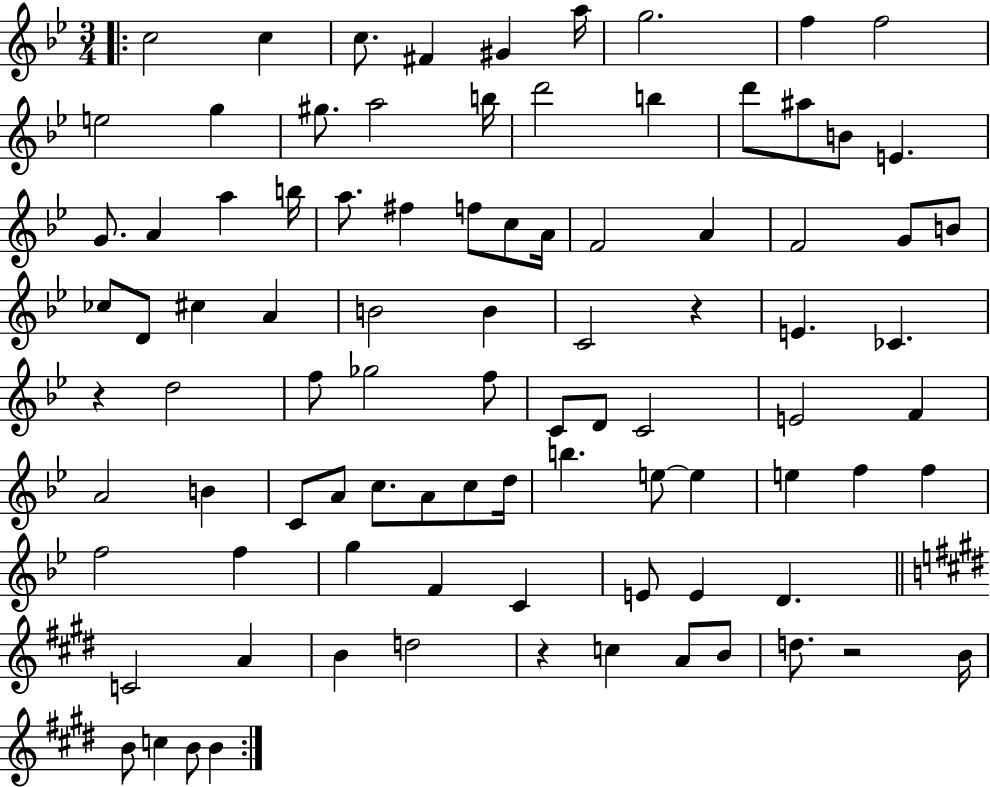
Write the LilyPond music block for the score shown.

{
  \clef treble
  \numericTimeSignature
  \time 3/4
  \key bes \major
  \repeat volta 2 { \bar ".|:" c''2 c''4 | c''8. fis'4 gis'4 a''16 | g''2. | f''4 f''2 | \break e''2 g''4 | gis''8. a''2 b''16 | d'''2 b''4 | d'''8 ais''8 b'8 e'4. | \break g'8. a'4 a''4 b''16 | a''8. fis''4 f''8 c''8 a'16 | f'2 a'4 | f'2 g'8 b'8 | \break ces''8 d'8 cis''4 a'4 | b'2 b'4 | c'2 r4 | e'4. ces'4. | \break r4 d''2 | f''8 ges''2 f''8 | c'8 d'8 c'2 | e'2 f'4 | \break a'2 b'4 | c'8 a'8 c''8. a'8 c''8 d''16 | b''4. e''8~ e''4 | e''4 f''4 f''4 | \break f''2 f''4 | g''4 f'4 c'4 | e'8 e'4 d'4. | \bar "||" \break \key e \major c'2 a'4 | b'4 d''2 | r4 c''4 a'8 b'8 | d''8. r2 b'16 | \break b'8 c''4 b'8 b'4 | }
}